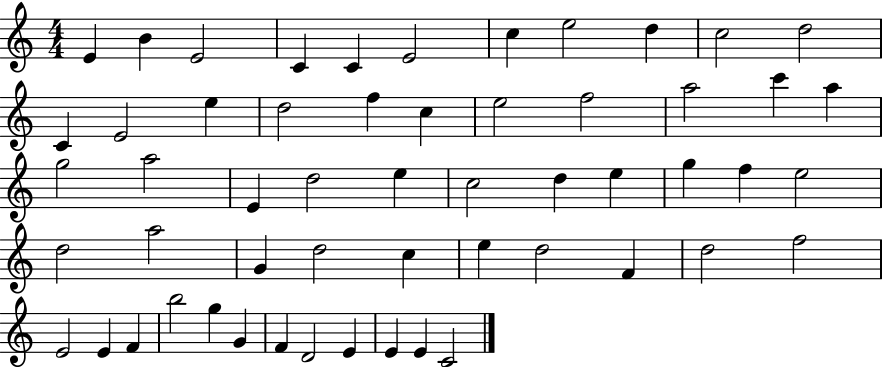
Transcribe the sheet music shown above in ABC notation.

X:1
T:
M:4/4
L:1/8
K:C
E2 B2 E4 | C2 C2 E4 | c2 e4 d2 | c4 d4 |
C2 E4 e2 | d4 f2 c2 | e4 f4 | a4 c'2 a2 |
g4 a4 | E2 d4 e2 | c4 d2 e2 | g2 f2 e4 |
d4 a4 | G2 d4 c2 | e2 d4 F2 | d4 f4 |
E4 E2 F2 | b4 g2 G2 | F2 D4 E2 | E2 E2 C4 |]